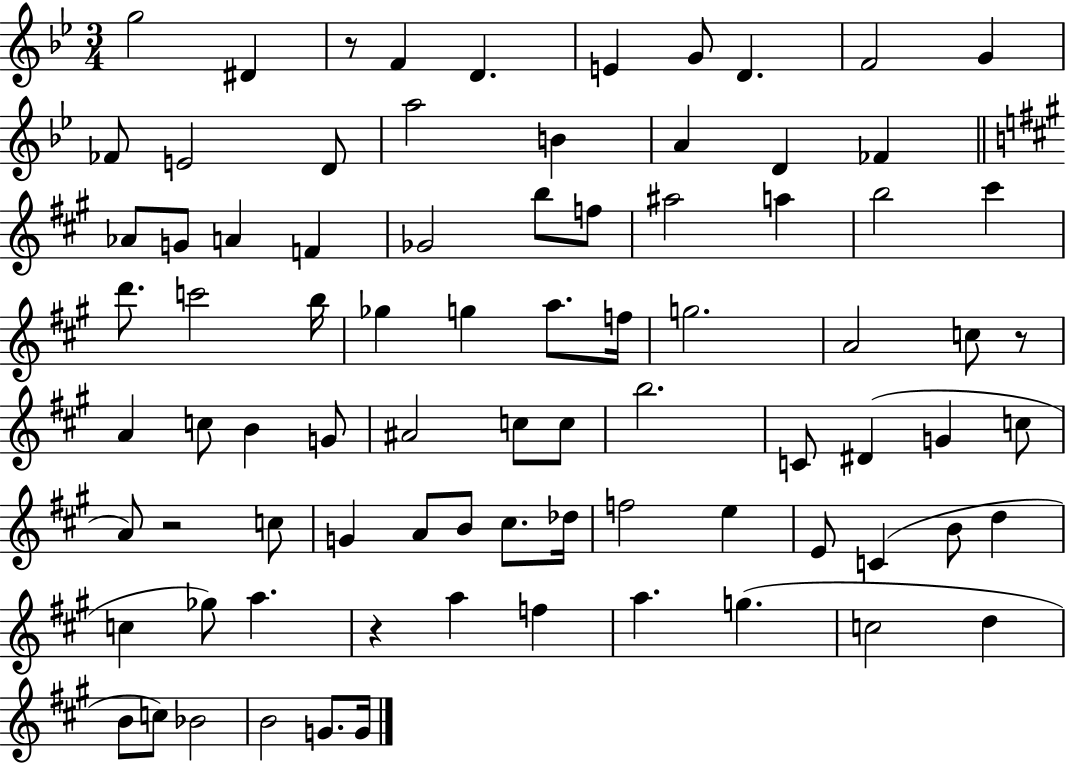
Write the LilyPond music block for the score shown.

{
  \clef treble
  \numericTimeSignature
  \time 3/4
  \key bes \major
  g''2 dis'4 | r8 f'4 d'4. | e'4 g'8 d'4. | f'2 g'4 | \break fes'8 e'2 d'8 | a''2 b'4 | a'4 d'4 fes'4 | \bar "||" \break \key a \major aes'8 g'8 a'4 f'4 | ges'2 b''8 f''8 | ais''2 a''4 | b''2 cis'''4 | \break d'''8. c'''2 b''16 | ges''4 g''4 a''8. f''16 | g''2. | a'2 c''8 r8 | \break a'4 c''8 b'4 g'8 | ais'2 c''8 c''8 | b''2. | c'8 dis'4( g'4 c''8 | \break a'8) r2 c''8 | g'4 a'8 b'8 cis''8. des''16 | f''2 e''4 | e'8 c'4( b'8 d''4 | \break c''4 ges''8) a''4. | r4 a''4 f''4 | a''4. g''4.( | c''2 d''4 | \break b'8 c''8) bes'2 | b'2 g'8. g'16 | \bar "|."
}